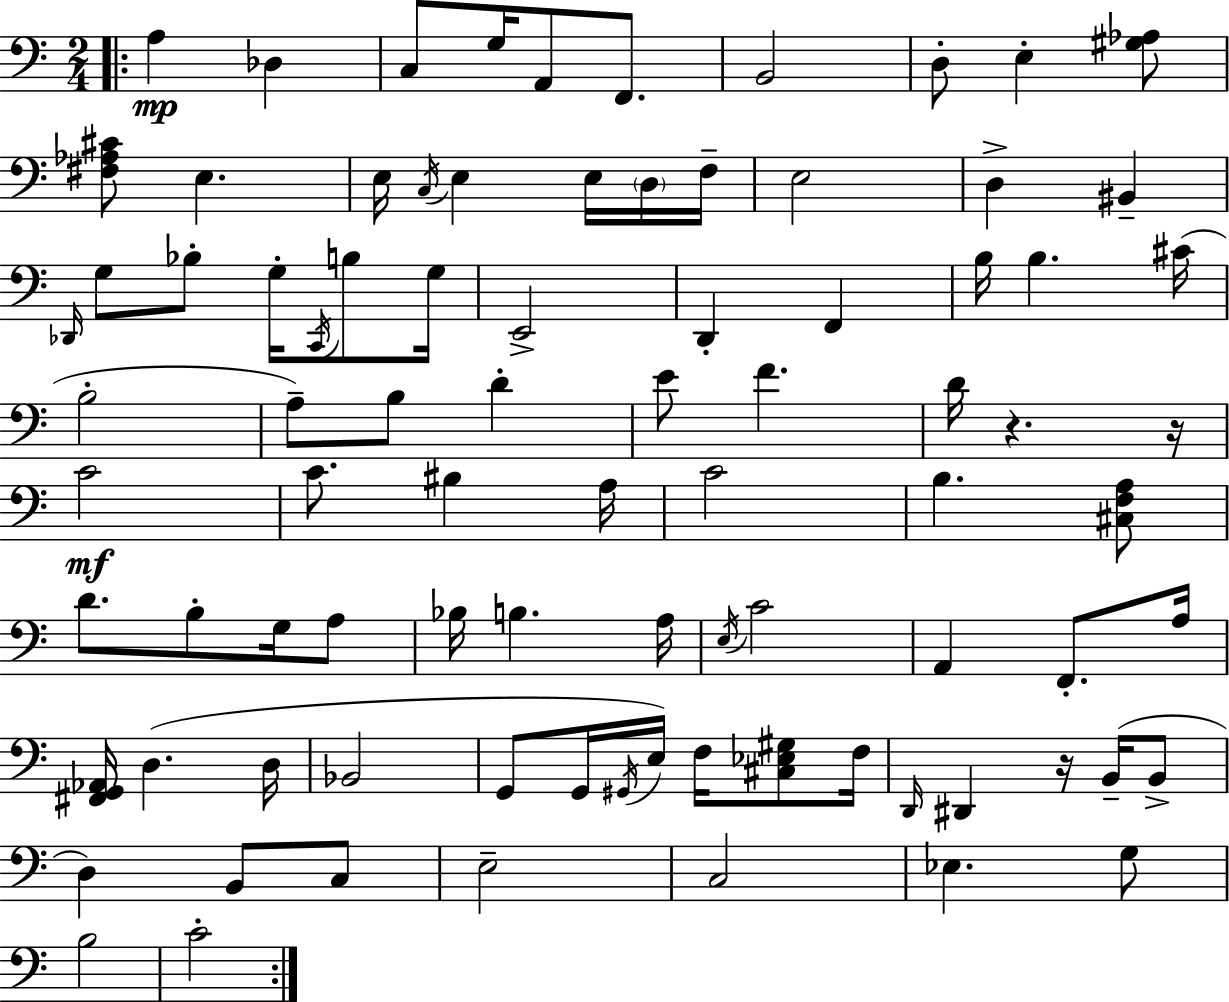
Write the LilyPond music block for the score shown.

{
  \clef bass
  \numericTimeSignature
  \time 2/4
  \key c \major
  \repeat volta 2 { \bar ".|:" a4\mp des4 | c8 g16 a,8 f,8. | b,2 | d8-. e4-. <gis aes>8 | \break <fis aes cis'>8 e4. | e16 \acciaccatura { c16 } e4 e16 \parenthesize d16 f16-- | e2 | d4-> bis,4-- | \break \grace { des,16 } g8 bes8-. g16-. \acciaccatura { c,16 } b8 g16 | e,2-> | d,4-. f,4 | b16 b4. cis'16( | \break b2-. | a8--) b8 d'4-. | e'8 f'4. | d'16 r4. r16 | \break c'2\mf | c'8. bis4 a16 | c'2 | b4. <cis f a>8 | \break d'8. b8-. g16 a8 | bes16 b4. a16 | \acciaccatura { e16 } c'2 | a,4 f,8.-. a16 | \break <fis, g, aes,>16 d4.( d16 | bes,2 | g,8 g,16 \acciaccatura { gis,16 }) e16 f16 <cis ees gis>8 f16 | \grace { d,16 } dis,4 r16 b,16--( b,8-> | \break d4) b,8 c8 | e2-- | c2 | ees4. g8 | \break b2 | c'2-. | }
}